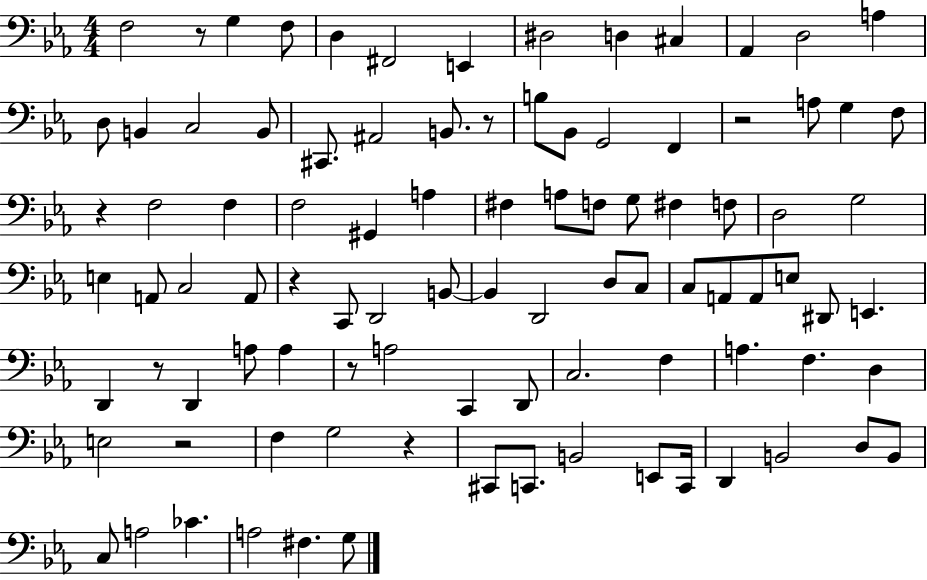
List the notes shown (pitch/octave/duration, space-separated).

F3/h R/e G3/q F3/e D3/q F#2/h E2/q D#3/h D3/q C#3/q Ab2/q D3/h A3/q D3/e B2/q C3/h B2/e C#2/e. A#2/h B2/e. R/e B3/e Bb2/e G2/h F2/q R/h A3/e G3/q F3/e R/q F3/h F3/q F3/h G#2/q A3/q F#3/q A3/e F3/e G3/e F#3/q F3/e D3/h G3/h E3/q A2/e C3/h A2/e R/q C2/e D2/h B2/e B2/q D2/h D3/e C3/e C3/e A2/e A2/e E3/e D#2/e E2/q. D2/q R/e D2/q A3/e A3/q R/e A3/h C2/q D2/e C3/h. F3/q A3/q. F3/q. D3/q E3/h R/h F3/q G3/h R/q C#2/e C2/e. B2/h E2/e C2/s D2/q B2/h D3/e B2/e C3/e A3/h Cb4/q. A3/h F#3/q. G3/e